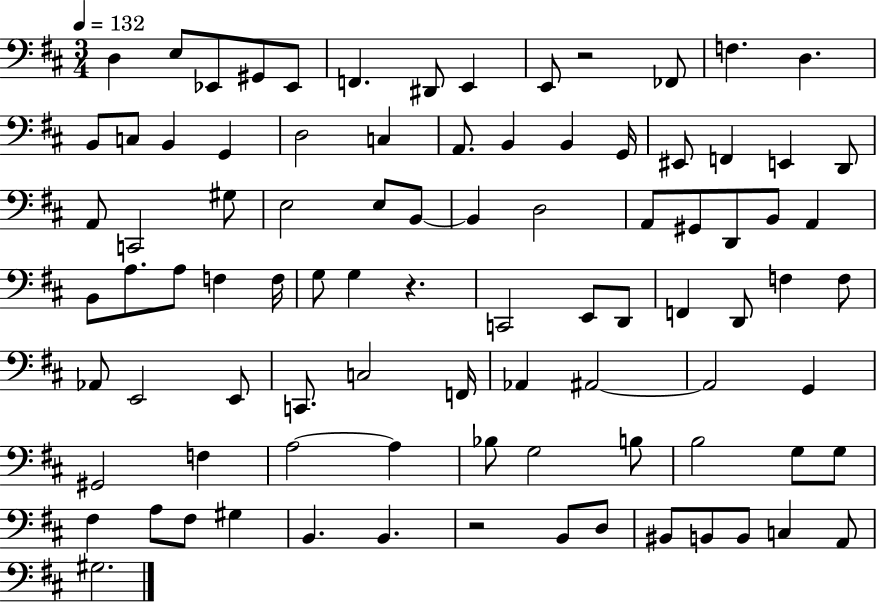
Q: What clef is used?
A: bass